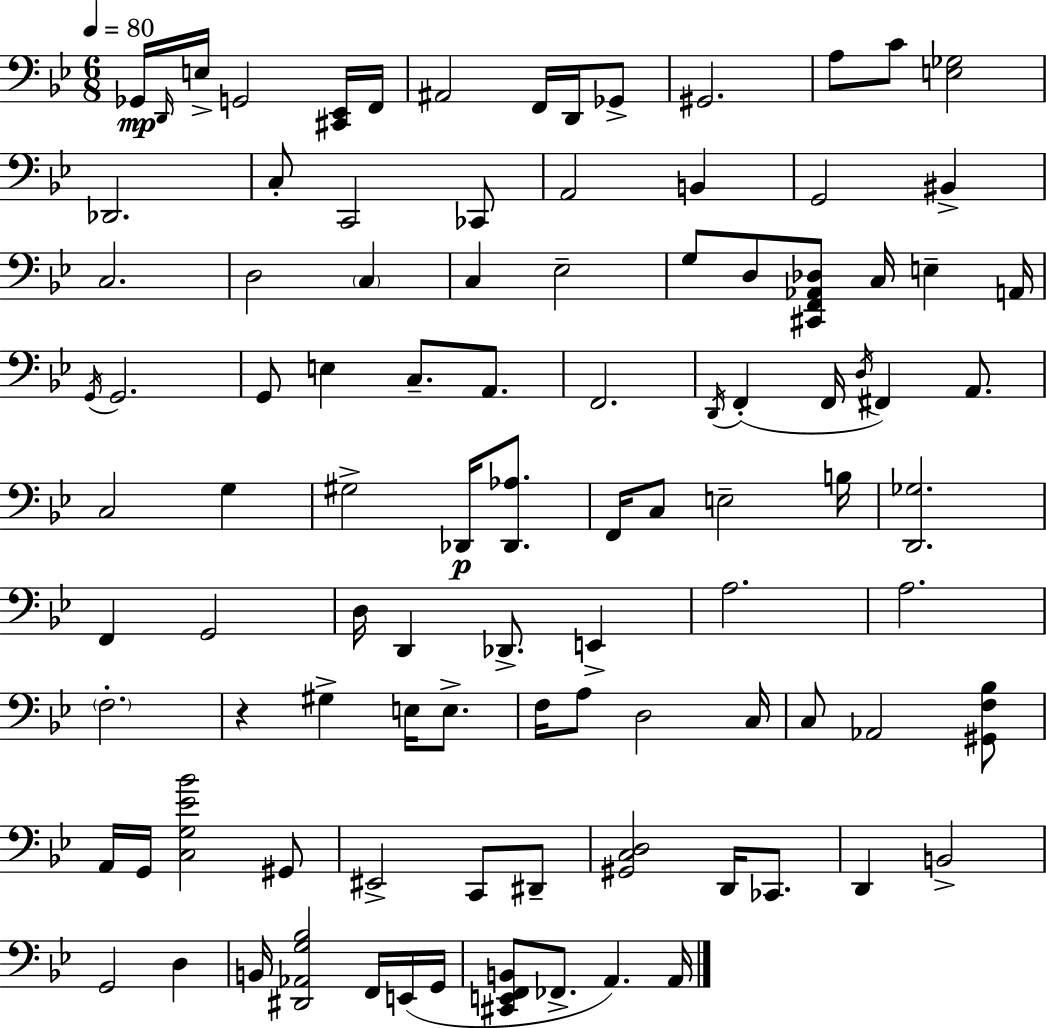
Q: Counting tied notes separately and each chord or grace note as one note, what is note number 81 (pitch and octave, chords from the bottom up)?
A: C2